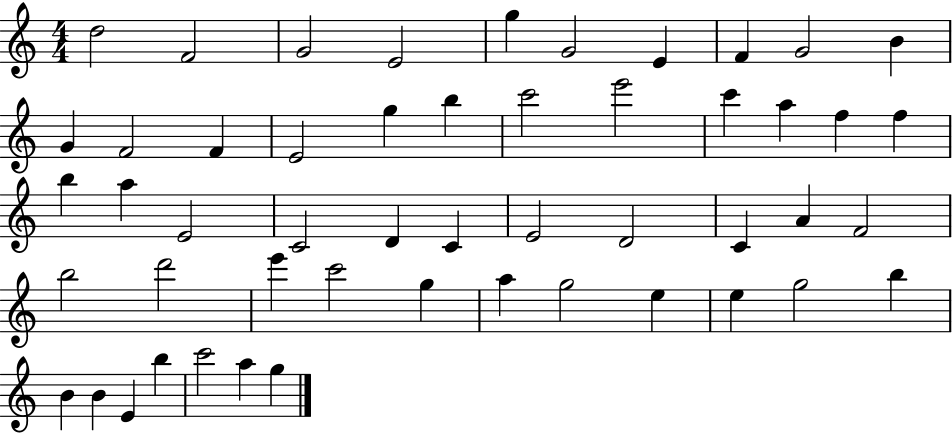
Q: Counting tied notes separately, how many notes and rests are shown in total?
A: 51